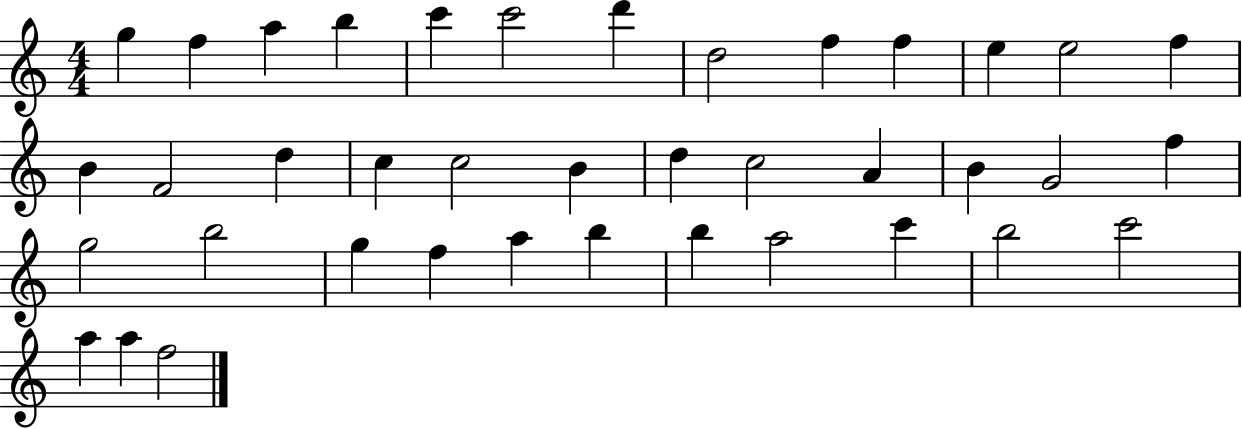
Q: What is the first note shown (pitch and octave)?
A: G5